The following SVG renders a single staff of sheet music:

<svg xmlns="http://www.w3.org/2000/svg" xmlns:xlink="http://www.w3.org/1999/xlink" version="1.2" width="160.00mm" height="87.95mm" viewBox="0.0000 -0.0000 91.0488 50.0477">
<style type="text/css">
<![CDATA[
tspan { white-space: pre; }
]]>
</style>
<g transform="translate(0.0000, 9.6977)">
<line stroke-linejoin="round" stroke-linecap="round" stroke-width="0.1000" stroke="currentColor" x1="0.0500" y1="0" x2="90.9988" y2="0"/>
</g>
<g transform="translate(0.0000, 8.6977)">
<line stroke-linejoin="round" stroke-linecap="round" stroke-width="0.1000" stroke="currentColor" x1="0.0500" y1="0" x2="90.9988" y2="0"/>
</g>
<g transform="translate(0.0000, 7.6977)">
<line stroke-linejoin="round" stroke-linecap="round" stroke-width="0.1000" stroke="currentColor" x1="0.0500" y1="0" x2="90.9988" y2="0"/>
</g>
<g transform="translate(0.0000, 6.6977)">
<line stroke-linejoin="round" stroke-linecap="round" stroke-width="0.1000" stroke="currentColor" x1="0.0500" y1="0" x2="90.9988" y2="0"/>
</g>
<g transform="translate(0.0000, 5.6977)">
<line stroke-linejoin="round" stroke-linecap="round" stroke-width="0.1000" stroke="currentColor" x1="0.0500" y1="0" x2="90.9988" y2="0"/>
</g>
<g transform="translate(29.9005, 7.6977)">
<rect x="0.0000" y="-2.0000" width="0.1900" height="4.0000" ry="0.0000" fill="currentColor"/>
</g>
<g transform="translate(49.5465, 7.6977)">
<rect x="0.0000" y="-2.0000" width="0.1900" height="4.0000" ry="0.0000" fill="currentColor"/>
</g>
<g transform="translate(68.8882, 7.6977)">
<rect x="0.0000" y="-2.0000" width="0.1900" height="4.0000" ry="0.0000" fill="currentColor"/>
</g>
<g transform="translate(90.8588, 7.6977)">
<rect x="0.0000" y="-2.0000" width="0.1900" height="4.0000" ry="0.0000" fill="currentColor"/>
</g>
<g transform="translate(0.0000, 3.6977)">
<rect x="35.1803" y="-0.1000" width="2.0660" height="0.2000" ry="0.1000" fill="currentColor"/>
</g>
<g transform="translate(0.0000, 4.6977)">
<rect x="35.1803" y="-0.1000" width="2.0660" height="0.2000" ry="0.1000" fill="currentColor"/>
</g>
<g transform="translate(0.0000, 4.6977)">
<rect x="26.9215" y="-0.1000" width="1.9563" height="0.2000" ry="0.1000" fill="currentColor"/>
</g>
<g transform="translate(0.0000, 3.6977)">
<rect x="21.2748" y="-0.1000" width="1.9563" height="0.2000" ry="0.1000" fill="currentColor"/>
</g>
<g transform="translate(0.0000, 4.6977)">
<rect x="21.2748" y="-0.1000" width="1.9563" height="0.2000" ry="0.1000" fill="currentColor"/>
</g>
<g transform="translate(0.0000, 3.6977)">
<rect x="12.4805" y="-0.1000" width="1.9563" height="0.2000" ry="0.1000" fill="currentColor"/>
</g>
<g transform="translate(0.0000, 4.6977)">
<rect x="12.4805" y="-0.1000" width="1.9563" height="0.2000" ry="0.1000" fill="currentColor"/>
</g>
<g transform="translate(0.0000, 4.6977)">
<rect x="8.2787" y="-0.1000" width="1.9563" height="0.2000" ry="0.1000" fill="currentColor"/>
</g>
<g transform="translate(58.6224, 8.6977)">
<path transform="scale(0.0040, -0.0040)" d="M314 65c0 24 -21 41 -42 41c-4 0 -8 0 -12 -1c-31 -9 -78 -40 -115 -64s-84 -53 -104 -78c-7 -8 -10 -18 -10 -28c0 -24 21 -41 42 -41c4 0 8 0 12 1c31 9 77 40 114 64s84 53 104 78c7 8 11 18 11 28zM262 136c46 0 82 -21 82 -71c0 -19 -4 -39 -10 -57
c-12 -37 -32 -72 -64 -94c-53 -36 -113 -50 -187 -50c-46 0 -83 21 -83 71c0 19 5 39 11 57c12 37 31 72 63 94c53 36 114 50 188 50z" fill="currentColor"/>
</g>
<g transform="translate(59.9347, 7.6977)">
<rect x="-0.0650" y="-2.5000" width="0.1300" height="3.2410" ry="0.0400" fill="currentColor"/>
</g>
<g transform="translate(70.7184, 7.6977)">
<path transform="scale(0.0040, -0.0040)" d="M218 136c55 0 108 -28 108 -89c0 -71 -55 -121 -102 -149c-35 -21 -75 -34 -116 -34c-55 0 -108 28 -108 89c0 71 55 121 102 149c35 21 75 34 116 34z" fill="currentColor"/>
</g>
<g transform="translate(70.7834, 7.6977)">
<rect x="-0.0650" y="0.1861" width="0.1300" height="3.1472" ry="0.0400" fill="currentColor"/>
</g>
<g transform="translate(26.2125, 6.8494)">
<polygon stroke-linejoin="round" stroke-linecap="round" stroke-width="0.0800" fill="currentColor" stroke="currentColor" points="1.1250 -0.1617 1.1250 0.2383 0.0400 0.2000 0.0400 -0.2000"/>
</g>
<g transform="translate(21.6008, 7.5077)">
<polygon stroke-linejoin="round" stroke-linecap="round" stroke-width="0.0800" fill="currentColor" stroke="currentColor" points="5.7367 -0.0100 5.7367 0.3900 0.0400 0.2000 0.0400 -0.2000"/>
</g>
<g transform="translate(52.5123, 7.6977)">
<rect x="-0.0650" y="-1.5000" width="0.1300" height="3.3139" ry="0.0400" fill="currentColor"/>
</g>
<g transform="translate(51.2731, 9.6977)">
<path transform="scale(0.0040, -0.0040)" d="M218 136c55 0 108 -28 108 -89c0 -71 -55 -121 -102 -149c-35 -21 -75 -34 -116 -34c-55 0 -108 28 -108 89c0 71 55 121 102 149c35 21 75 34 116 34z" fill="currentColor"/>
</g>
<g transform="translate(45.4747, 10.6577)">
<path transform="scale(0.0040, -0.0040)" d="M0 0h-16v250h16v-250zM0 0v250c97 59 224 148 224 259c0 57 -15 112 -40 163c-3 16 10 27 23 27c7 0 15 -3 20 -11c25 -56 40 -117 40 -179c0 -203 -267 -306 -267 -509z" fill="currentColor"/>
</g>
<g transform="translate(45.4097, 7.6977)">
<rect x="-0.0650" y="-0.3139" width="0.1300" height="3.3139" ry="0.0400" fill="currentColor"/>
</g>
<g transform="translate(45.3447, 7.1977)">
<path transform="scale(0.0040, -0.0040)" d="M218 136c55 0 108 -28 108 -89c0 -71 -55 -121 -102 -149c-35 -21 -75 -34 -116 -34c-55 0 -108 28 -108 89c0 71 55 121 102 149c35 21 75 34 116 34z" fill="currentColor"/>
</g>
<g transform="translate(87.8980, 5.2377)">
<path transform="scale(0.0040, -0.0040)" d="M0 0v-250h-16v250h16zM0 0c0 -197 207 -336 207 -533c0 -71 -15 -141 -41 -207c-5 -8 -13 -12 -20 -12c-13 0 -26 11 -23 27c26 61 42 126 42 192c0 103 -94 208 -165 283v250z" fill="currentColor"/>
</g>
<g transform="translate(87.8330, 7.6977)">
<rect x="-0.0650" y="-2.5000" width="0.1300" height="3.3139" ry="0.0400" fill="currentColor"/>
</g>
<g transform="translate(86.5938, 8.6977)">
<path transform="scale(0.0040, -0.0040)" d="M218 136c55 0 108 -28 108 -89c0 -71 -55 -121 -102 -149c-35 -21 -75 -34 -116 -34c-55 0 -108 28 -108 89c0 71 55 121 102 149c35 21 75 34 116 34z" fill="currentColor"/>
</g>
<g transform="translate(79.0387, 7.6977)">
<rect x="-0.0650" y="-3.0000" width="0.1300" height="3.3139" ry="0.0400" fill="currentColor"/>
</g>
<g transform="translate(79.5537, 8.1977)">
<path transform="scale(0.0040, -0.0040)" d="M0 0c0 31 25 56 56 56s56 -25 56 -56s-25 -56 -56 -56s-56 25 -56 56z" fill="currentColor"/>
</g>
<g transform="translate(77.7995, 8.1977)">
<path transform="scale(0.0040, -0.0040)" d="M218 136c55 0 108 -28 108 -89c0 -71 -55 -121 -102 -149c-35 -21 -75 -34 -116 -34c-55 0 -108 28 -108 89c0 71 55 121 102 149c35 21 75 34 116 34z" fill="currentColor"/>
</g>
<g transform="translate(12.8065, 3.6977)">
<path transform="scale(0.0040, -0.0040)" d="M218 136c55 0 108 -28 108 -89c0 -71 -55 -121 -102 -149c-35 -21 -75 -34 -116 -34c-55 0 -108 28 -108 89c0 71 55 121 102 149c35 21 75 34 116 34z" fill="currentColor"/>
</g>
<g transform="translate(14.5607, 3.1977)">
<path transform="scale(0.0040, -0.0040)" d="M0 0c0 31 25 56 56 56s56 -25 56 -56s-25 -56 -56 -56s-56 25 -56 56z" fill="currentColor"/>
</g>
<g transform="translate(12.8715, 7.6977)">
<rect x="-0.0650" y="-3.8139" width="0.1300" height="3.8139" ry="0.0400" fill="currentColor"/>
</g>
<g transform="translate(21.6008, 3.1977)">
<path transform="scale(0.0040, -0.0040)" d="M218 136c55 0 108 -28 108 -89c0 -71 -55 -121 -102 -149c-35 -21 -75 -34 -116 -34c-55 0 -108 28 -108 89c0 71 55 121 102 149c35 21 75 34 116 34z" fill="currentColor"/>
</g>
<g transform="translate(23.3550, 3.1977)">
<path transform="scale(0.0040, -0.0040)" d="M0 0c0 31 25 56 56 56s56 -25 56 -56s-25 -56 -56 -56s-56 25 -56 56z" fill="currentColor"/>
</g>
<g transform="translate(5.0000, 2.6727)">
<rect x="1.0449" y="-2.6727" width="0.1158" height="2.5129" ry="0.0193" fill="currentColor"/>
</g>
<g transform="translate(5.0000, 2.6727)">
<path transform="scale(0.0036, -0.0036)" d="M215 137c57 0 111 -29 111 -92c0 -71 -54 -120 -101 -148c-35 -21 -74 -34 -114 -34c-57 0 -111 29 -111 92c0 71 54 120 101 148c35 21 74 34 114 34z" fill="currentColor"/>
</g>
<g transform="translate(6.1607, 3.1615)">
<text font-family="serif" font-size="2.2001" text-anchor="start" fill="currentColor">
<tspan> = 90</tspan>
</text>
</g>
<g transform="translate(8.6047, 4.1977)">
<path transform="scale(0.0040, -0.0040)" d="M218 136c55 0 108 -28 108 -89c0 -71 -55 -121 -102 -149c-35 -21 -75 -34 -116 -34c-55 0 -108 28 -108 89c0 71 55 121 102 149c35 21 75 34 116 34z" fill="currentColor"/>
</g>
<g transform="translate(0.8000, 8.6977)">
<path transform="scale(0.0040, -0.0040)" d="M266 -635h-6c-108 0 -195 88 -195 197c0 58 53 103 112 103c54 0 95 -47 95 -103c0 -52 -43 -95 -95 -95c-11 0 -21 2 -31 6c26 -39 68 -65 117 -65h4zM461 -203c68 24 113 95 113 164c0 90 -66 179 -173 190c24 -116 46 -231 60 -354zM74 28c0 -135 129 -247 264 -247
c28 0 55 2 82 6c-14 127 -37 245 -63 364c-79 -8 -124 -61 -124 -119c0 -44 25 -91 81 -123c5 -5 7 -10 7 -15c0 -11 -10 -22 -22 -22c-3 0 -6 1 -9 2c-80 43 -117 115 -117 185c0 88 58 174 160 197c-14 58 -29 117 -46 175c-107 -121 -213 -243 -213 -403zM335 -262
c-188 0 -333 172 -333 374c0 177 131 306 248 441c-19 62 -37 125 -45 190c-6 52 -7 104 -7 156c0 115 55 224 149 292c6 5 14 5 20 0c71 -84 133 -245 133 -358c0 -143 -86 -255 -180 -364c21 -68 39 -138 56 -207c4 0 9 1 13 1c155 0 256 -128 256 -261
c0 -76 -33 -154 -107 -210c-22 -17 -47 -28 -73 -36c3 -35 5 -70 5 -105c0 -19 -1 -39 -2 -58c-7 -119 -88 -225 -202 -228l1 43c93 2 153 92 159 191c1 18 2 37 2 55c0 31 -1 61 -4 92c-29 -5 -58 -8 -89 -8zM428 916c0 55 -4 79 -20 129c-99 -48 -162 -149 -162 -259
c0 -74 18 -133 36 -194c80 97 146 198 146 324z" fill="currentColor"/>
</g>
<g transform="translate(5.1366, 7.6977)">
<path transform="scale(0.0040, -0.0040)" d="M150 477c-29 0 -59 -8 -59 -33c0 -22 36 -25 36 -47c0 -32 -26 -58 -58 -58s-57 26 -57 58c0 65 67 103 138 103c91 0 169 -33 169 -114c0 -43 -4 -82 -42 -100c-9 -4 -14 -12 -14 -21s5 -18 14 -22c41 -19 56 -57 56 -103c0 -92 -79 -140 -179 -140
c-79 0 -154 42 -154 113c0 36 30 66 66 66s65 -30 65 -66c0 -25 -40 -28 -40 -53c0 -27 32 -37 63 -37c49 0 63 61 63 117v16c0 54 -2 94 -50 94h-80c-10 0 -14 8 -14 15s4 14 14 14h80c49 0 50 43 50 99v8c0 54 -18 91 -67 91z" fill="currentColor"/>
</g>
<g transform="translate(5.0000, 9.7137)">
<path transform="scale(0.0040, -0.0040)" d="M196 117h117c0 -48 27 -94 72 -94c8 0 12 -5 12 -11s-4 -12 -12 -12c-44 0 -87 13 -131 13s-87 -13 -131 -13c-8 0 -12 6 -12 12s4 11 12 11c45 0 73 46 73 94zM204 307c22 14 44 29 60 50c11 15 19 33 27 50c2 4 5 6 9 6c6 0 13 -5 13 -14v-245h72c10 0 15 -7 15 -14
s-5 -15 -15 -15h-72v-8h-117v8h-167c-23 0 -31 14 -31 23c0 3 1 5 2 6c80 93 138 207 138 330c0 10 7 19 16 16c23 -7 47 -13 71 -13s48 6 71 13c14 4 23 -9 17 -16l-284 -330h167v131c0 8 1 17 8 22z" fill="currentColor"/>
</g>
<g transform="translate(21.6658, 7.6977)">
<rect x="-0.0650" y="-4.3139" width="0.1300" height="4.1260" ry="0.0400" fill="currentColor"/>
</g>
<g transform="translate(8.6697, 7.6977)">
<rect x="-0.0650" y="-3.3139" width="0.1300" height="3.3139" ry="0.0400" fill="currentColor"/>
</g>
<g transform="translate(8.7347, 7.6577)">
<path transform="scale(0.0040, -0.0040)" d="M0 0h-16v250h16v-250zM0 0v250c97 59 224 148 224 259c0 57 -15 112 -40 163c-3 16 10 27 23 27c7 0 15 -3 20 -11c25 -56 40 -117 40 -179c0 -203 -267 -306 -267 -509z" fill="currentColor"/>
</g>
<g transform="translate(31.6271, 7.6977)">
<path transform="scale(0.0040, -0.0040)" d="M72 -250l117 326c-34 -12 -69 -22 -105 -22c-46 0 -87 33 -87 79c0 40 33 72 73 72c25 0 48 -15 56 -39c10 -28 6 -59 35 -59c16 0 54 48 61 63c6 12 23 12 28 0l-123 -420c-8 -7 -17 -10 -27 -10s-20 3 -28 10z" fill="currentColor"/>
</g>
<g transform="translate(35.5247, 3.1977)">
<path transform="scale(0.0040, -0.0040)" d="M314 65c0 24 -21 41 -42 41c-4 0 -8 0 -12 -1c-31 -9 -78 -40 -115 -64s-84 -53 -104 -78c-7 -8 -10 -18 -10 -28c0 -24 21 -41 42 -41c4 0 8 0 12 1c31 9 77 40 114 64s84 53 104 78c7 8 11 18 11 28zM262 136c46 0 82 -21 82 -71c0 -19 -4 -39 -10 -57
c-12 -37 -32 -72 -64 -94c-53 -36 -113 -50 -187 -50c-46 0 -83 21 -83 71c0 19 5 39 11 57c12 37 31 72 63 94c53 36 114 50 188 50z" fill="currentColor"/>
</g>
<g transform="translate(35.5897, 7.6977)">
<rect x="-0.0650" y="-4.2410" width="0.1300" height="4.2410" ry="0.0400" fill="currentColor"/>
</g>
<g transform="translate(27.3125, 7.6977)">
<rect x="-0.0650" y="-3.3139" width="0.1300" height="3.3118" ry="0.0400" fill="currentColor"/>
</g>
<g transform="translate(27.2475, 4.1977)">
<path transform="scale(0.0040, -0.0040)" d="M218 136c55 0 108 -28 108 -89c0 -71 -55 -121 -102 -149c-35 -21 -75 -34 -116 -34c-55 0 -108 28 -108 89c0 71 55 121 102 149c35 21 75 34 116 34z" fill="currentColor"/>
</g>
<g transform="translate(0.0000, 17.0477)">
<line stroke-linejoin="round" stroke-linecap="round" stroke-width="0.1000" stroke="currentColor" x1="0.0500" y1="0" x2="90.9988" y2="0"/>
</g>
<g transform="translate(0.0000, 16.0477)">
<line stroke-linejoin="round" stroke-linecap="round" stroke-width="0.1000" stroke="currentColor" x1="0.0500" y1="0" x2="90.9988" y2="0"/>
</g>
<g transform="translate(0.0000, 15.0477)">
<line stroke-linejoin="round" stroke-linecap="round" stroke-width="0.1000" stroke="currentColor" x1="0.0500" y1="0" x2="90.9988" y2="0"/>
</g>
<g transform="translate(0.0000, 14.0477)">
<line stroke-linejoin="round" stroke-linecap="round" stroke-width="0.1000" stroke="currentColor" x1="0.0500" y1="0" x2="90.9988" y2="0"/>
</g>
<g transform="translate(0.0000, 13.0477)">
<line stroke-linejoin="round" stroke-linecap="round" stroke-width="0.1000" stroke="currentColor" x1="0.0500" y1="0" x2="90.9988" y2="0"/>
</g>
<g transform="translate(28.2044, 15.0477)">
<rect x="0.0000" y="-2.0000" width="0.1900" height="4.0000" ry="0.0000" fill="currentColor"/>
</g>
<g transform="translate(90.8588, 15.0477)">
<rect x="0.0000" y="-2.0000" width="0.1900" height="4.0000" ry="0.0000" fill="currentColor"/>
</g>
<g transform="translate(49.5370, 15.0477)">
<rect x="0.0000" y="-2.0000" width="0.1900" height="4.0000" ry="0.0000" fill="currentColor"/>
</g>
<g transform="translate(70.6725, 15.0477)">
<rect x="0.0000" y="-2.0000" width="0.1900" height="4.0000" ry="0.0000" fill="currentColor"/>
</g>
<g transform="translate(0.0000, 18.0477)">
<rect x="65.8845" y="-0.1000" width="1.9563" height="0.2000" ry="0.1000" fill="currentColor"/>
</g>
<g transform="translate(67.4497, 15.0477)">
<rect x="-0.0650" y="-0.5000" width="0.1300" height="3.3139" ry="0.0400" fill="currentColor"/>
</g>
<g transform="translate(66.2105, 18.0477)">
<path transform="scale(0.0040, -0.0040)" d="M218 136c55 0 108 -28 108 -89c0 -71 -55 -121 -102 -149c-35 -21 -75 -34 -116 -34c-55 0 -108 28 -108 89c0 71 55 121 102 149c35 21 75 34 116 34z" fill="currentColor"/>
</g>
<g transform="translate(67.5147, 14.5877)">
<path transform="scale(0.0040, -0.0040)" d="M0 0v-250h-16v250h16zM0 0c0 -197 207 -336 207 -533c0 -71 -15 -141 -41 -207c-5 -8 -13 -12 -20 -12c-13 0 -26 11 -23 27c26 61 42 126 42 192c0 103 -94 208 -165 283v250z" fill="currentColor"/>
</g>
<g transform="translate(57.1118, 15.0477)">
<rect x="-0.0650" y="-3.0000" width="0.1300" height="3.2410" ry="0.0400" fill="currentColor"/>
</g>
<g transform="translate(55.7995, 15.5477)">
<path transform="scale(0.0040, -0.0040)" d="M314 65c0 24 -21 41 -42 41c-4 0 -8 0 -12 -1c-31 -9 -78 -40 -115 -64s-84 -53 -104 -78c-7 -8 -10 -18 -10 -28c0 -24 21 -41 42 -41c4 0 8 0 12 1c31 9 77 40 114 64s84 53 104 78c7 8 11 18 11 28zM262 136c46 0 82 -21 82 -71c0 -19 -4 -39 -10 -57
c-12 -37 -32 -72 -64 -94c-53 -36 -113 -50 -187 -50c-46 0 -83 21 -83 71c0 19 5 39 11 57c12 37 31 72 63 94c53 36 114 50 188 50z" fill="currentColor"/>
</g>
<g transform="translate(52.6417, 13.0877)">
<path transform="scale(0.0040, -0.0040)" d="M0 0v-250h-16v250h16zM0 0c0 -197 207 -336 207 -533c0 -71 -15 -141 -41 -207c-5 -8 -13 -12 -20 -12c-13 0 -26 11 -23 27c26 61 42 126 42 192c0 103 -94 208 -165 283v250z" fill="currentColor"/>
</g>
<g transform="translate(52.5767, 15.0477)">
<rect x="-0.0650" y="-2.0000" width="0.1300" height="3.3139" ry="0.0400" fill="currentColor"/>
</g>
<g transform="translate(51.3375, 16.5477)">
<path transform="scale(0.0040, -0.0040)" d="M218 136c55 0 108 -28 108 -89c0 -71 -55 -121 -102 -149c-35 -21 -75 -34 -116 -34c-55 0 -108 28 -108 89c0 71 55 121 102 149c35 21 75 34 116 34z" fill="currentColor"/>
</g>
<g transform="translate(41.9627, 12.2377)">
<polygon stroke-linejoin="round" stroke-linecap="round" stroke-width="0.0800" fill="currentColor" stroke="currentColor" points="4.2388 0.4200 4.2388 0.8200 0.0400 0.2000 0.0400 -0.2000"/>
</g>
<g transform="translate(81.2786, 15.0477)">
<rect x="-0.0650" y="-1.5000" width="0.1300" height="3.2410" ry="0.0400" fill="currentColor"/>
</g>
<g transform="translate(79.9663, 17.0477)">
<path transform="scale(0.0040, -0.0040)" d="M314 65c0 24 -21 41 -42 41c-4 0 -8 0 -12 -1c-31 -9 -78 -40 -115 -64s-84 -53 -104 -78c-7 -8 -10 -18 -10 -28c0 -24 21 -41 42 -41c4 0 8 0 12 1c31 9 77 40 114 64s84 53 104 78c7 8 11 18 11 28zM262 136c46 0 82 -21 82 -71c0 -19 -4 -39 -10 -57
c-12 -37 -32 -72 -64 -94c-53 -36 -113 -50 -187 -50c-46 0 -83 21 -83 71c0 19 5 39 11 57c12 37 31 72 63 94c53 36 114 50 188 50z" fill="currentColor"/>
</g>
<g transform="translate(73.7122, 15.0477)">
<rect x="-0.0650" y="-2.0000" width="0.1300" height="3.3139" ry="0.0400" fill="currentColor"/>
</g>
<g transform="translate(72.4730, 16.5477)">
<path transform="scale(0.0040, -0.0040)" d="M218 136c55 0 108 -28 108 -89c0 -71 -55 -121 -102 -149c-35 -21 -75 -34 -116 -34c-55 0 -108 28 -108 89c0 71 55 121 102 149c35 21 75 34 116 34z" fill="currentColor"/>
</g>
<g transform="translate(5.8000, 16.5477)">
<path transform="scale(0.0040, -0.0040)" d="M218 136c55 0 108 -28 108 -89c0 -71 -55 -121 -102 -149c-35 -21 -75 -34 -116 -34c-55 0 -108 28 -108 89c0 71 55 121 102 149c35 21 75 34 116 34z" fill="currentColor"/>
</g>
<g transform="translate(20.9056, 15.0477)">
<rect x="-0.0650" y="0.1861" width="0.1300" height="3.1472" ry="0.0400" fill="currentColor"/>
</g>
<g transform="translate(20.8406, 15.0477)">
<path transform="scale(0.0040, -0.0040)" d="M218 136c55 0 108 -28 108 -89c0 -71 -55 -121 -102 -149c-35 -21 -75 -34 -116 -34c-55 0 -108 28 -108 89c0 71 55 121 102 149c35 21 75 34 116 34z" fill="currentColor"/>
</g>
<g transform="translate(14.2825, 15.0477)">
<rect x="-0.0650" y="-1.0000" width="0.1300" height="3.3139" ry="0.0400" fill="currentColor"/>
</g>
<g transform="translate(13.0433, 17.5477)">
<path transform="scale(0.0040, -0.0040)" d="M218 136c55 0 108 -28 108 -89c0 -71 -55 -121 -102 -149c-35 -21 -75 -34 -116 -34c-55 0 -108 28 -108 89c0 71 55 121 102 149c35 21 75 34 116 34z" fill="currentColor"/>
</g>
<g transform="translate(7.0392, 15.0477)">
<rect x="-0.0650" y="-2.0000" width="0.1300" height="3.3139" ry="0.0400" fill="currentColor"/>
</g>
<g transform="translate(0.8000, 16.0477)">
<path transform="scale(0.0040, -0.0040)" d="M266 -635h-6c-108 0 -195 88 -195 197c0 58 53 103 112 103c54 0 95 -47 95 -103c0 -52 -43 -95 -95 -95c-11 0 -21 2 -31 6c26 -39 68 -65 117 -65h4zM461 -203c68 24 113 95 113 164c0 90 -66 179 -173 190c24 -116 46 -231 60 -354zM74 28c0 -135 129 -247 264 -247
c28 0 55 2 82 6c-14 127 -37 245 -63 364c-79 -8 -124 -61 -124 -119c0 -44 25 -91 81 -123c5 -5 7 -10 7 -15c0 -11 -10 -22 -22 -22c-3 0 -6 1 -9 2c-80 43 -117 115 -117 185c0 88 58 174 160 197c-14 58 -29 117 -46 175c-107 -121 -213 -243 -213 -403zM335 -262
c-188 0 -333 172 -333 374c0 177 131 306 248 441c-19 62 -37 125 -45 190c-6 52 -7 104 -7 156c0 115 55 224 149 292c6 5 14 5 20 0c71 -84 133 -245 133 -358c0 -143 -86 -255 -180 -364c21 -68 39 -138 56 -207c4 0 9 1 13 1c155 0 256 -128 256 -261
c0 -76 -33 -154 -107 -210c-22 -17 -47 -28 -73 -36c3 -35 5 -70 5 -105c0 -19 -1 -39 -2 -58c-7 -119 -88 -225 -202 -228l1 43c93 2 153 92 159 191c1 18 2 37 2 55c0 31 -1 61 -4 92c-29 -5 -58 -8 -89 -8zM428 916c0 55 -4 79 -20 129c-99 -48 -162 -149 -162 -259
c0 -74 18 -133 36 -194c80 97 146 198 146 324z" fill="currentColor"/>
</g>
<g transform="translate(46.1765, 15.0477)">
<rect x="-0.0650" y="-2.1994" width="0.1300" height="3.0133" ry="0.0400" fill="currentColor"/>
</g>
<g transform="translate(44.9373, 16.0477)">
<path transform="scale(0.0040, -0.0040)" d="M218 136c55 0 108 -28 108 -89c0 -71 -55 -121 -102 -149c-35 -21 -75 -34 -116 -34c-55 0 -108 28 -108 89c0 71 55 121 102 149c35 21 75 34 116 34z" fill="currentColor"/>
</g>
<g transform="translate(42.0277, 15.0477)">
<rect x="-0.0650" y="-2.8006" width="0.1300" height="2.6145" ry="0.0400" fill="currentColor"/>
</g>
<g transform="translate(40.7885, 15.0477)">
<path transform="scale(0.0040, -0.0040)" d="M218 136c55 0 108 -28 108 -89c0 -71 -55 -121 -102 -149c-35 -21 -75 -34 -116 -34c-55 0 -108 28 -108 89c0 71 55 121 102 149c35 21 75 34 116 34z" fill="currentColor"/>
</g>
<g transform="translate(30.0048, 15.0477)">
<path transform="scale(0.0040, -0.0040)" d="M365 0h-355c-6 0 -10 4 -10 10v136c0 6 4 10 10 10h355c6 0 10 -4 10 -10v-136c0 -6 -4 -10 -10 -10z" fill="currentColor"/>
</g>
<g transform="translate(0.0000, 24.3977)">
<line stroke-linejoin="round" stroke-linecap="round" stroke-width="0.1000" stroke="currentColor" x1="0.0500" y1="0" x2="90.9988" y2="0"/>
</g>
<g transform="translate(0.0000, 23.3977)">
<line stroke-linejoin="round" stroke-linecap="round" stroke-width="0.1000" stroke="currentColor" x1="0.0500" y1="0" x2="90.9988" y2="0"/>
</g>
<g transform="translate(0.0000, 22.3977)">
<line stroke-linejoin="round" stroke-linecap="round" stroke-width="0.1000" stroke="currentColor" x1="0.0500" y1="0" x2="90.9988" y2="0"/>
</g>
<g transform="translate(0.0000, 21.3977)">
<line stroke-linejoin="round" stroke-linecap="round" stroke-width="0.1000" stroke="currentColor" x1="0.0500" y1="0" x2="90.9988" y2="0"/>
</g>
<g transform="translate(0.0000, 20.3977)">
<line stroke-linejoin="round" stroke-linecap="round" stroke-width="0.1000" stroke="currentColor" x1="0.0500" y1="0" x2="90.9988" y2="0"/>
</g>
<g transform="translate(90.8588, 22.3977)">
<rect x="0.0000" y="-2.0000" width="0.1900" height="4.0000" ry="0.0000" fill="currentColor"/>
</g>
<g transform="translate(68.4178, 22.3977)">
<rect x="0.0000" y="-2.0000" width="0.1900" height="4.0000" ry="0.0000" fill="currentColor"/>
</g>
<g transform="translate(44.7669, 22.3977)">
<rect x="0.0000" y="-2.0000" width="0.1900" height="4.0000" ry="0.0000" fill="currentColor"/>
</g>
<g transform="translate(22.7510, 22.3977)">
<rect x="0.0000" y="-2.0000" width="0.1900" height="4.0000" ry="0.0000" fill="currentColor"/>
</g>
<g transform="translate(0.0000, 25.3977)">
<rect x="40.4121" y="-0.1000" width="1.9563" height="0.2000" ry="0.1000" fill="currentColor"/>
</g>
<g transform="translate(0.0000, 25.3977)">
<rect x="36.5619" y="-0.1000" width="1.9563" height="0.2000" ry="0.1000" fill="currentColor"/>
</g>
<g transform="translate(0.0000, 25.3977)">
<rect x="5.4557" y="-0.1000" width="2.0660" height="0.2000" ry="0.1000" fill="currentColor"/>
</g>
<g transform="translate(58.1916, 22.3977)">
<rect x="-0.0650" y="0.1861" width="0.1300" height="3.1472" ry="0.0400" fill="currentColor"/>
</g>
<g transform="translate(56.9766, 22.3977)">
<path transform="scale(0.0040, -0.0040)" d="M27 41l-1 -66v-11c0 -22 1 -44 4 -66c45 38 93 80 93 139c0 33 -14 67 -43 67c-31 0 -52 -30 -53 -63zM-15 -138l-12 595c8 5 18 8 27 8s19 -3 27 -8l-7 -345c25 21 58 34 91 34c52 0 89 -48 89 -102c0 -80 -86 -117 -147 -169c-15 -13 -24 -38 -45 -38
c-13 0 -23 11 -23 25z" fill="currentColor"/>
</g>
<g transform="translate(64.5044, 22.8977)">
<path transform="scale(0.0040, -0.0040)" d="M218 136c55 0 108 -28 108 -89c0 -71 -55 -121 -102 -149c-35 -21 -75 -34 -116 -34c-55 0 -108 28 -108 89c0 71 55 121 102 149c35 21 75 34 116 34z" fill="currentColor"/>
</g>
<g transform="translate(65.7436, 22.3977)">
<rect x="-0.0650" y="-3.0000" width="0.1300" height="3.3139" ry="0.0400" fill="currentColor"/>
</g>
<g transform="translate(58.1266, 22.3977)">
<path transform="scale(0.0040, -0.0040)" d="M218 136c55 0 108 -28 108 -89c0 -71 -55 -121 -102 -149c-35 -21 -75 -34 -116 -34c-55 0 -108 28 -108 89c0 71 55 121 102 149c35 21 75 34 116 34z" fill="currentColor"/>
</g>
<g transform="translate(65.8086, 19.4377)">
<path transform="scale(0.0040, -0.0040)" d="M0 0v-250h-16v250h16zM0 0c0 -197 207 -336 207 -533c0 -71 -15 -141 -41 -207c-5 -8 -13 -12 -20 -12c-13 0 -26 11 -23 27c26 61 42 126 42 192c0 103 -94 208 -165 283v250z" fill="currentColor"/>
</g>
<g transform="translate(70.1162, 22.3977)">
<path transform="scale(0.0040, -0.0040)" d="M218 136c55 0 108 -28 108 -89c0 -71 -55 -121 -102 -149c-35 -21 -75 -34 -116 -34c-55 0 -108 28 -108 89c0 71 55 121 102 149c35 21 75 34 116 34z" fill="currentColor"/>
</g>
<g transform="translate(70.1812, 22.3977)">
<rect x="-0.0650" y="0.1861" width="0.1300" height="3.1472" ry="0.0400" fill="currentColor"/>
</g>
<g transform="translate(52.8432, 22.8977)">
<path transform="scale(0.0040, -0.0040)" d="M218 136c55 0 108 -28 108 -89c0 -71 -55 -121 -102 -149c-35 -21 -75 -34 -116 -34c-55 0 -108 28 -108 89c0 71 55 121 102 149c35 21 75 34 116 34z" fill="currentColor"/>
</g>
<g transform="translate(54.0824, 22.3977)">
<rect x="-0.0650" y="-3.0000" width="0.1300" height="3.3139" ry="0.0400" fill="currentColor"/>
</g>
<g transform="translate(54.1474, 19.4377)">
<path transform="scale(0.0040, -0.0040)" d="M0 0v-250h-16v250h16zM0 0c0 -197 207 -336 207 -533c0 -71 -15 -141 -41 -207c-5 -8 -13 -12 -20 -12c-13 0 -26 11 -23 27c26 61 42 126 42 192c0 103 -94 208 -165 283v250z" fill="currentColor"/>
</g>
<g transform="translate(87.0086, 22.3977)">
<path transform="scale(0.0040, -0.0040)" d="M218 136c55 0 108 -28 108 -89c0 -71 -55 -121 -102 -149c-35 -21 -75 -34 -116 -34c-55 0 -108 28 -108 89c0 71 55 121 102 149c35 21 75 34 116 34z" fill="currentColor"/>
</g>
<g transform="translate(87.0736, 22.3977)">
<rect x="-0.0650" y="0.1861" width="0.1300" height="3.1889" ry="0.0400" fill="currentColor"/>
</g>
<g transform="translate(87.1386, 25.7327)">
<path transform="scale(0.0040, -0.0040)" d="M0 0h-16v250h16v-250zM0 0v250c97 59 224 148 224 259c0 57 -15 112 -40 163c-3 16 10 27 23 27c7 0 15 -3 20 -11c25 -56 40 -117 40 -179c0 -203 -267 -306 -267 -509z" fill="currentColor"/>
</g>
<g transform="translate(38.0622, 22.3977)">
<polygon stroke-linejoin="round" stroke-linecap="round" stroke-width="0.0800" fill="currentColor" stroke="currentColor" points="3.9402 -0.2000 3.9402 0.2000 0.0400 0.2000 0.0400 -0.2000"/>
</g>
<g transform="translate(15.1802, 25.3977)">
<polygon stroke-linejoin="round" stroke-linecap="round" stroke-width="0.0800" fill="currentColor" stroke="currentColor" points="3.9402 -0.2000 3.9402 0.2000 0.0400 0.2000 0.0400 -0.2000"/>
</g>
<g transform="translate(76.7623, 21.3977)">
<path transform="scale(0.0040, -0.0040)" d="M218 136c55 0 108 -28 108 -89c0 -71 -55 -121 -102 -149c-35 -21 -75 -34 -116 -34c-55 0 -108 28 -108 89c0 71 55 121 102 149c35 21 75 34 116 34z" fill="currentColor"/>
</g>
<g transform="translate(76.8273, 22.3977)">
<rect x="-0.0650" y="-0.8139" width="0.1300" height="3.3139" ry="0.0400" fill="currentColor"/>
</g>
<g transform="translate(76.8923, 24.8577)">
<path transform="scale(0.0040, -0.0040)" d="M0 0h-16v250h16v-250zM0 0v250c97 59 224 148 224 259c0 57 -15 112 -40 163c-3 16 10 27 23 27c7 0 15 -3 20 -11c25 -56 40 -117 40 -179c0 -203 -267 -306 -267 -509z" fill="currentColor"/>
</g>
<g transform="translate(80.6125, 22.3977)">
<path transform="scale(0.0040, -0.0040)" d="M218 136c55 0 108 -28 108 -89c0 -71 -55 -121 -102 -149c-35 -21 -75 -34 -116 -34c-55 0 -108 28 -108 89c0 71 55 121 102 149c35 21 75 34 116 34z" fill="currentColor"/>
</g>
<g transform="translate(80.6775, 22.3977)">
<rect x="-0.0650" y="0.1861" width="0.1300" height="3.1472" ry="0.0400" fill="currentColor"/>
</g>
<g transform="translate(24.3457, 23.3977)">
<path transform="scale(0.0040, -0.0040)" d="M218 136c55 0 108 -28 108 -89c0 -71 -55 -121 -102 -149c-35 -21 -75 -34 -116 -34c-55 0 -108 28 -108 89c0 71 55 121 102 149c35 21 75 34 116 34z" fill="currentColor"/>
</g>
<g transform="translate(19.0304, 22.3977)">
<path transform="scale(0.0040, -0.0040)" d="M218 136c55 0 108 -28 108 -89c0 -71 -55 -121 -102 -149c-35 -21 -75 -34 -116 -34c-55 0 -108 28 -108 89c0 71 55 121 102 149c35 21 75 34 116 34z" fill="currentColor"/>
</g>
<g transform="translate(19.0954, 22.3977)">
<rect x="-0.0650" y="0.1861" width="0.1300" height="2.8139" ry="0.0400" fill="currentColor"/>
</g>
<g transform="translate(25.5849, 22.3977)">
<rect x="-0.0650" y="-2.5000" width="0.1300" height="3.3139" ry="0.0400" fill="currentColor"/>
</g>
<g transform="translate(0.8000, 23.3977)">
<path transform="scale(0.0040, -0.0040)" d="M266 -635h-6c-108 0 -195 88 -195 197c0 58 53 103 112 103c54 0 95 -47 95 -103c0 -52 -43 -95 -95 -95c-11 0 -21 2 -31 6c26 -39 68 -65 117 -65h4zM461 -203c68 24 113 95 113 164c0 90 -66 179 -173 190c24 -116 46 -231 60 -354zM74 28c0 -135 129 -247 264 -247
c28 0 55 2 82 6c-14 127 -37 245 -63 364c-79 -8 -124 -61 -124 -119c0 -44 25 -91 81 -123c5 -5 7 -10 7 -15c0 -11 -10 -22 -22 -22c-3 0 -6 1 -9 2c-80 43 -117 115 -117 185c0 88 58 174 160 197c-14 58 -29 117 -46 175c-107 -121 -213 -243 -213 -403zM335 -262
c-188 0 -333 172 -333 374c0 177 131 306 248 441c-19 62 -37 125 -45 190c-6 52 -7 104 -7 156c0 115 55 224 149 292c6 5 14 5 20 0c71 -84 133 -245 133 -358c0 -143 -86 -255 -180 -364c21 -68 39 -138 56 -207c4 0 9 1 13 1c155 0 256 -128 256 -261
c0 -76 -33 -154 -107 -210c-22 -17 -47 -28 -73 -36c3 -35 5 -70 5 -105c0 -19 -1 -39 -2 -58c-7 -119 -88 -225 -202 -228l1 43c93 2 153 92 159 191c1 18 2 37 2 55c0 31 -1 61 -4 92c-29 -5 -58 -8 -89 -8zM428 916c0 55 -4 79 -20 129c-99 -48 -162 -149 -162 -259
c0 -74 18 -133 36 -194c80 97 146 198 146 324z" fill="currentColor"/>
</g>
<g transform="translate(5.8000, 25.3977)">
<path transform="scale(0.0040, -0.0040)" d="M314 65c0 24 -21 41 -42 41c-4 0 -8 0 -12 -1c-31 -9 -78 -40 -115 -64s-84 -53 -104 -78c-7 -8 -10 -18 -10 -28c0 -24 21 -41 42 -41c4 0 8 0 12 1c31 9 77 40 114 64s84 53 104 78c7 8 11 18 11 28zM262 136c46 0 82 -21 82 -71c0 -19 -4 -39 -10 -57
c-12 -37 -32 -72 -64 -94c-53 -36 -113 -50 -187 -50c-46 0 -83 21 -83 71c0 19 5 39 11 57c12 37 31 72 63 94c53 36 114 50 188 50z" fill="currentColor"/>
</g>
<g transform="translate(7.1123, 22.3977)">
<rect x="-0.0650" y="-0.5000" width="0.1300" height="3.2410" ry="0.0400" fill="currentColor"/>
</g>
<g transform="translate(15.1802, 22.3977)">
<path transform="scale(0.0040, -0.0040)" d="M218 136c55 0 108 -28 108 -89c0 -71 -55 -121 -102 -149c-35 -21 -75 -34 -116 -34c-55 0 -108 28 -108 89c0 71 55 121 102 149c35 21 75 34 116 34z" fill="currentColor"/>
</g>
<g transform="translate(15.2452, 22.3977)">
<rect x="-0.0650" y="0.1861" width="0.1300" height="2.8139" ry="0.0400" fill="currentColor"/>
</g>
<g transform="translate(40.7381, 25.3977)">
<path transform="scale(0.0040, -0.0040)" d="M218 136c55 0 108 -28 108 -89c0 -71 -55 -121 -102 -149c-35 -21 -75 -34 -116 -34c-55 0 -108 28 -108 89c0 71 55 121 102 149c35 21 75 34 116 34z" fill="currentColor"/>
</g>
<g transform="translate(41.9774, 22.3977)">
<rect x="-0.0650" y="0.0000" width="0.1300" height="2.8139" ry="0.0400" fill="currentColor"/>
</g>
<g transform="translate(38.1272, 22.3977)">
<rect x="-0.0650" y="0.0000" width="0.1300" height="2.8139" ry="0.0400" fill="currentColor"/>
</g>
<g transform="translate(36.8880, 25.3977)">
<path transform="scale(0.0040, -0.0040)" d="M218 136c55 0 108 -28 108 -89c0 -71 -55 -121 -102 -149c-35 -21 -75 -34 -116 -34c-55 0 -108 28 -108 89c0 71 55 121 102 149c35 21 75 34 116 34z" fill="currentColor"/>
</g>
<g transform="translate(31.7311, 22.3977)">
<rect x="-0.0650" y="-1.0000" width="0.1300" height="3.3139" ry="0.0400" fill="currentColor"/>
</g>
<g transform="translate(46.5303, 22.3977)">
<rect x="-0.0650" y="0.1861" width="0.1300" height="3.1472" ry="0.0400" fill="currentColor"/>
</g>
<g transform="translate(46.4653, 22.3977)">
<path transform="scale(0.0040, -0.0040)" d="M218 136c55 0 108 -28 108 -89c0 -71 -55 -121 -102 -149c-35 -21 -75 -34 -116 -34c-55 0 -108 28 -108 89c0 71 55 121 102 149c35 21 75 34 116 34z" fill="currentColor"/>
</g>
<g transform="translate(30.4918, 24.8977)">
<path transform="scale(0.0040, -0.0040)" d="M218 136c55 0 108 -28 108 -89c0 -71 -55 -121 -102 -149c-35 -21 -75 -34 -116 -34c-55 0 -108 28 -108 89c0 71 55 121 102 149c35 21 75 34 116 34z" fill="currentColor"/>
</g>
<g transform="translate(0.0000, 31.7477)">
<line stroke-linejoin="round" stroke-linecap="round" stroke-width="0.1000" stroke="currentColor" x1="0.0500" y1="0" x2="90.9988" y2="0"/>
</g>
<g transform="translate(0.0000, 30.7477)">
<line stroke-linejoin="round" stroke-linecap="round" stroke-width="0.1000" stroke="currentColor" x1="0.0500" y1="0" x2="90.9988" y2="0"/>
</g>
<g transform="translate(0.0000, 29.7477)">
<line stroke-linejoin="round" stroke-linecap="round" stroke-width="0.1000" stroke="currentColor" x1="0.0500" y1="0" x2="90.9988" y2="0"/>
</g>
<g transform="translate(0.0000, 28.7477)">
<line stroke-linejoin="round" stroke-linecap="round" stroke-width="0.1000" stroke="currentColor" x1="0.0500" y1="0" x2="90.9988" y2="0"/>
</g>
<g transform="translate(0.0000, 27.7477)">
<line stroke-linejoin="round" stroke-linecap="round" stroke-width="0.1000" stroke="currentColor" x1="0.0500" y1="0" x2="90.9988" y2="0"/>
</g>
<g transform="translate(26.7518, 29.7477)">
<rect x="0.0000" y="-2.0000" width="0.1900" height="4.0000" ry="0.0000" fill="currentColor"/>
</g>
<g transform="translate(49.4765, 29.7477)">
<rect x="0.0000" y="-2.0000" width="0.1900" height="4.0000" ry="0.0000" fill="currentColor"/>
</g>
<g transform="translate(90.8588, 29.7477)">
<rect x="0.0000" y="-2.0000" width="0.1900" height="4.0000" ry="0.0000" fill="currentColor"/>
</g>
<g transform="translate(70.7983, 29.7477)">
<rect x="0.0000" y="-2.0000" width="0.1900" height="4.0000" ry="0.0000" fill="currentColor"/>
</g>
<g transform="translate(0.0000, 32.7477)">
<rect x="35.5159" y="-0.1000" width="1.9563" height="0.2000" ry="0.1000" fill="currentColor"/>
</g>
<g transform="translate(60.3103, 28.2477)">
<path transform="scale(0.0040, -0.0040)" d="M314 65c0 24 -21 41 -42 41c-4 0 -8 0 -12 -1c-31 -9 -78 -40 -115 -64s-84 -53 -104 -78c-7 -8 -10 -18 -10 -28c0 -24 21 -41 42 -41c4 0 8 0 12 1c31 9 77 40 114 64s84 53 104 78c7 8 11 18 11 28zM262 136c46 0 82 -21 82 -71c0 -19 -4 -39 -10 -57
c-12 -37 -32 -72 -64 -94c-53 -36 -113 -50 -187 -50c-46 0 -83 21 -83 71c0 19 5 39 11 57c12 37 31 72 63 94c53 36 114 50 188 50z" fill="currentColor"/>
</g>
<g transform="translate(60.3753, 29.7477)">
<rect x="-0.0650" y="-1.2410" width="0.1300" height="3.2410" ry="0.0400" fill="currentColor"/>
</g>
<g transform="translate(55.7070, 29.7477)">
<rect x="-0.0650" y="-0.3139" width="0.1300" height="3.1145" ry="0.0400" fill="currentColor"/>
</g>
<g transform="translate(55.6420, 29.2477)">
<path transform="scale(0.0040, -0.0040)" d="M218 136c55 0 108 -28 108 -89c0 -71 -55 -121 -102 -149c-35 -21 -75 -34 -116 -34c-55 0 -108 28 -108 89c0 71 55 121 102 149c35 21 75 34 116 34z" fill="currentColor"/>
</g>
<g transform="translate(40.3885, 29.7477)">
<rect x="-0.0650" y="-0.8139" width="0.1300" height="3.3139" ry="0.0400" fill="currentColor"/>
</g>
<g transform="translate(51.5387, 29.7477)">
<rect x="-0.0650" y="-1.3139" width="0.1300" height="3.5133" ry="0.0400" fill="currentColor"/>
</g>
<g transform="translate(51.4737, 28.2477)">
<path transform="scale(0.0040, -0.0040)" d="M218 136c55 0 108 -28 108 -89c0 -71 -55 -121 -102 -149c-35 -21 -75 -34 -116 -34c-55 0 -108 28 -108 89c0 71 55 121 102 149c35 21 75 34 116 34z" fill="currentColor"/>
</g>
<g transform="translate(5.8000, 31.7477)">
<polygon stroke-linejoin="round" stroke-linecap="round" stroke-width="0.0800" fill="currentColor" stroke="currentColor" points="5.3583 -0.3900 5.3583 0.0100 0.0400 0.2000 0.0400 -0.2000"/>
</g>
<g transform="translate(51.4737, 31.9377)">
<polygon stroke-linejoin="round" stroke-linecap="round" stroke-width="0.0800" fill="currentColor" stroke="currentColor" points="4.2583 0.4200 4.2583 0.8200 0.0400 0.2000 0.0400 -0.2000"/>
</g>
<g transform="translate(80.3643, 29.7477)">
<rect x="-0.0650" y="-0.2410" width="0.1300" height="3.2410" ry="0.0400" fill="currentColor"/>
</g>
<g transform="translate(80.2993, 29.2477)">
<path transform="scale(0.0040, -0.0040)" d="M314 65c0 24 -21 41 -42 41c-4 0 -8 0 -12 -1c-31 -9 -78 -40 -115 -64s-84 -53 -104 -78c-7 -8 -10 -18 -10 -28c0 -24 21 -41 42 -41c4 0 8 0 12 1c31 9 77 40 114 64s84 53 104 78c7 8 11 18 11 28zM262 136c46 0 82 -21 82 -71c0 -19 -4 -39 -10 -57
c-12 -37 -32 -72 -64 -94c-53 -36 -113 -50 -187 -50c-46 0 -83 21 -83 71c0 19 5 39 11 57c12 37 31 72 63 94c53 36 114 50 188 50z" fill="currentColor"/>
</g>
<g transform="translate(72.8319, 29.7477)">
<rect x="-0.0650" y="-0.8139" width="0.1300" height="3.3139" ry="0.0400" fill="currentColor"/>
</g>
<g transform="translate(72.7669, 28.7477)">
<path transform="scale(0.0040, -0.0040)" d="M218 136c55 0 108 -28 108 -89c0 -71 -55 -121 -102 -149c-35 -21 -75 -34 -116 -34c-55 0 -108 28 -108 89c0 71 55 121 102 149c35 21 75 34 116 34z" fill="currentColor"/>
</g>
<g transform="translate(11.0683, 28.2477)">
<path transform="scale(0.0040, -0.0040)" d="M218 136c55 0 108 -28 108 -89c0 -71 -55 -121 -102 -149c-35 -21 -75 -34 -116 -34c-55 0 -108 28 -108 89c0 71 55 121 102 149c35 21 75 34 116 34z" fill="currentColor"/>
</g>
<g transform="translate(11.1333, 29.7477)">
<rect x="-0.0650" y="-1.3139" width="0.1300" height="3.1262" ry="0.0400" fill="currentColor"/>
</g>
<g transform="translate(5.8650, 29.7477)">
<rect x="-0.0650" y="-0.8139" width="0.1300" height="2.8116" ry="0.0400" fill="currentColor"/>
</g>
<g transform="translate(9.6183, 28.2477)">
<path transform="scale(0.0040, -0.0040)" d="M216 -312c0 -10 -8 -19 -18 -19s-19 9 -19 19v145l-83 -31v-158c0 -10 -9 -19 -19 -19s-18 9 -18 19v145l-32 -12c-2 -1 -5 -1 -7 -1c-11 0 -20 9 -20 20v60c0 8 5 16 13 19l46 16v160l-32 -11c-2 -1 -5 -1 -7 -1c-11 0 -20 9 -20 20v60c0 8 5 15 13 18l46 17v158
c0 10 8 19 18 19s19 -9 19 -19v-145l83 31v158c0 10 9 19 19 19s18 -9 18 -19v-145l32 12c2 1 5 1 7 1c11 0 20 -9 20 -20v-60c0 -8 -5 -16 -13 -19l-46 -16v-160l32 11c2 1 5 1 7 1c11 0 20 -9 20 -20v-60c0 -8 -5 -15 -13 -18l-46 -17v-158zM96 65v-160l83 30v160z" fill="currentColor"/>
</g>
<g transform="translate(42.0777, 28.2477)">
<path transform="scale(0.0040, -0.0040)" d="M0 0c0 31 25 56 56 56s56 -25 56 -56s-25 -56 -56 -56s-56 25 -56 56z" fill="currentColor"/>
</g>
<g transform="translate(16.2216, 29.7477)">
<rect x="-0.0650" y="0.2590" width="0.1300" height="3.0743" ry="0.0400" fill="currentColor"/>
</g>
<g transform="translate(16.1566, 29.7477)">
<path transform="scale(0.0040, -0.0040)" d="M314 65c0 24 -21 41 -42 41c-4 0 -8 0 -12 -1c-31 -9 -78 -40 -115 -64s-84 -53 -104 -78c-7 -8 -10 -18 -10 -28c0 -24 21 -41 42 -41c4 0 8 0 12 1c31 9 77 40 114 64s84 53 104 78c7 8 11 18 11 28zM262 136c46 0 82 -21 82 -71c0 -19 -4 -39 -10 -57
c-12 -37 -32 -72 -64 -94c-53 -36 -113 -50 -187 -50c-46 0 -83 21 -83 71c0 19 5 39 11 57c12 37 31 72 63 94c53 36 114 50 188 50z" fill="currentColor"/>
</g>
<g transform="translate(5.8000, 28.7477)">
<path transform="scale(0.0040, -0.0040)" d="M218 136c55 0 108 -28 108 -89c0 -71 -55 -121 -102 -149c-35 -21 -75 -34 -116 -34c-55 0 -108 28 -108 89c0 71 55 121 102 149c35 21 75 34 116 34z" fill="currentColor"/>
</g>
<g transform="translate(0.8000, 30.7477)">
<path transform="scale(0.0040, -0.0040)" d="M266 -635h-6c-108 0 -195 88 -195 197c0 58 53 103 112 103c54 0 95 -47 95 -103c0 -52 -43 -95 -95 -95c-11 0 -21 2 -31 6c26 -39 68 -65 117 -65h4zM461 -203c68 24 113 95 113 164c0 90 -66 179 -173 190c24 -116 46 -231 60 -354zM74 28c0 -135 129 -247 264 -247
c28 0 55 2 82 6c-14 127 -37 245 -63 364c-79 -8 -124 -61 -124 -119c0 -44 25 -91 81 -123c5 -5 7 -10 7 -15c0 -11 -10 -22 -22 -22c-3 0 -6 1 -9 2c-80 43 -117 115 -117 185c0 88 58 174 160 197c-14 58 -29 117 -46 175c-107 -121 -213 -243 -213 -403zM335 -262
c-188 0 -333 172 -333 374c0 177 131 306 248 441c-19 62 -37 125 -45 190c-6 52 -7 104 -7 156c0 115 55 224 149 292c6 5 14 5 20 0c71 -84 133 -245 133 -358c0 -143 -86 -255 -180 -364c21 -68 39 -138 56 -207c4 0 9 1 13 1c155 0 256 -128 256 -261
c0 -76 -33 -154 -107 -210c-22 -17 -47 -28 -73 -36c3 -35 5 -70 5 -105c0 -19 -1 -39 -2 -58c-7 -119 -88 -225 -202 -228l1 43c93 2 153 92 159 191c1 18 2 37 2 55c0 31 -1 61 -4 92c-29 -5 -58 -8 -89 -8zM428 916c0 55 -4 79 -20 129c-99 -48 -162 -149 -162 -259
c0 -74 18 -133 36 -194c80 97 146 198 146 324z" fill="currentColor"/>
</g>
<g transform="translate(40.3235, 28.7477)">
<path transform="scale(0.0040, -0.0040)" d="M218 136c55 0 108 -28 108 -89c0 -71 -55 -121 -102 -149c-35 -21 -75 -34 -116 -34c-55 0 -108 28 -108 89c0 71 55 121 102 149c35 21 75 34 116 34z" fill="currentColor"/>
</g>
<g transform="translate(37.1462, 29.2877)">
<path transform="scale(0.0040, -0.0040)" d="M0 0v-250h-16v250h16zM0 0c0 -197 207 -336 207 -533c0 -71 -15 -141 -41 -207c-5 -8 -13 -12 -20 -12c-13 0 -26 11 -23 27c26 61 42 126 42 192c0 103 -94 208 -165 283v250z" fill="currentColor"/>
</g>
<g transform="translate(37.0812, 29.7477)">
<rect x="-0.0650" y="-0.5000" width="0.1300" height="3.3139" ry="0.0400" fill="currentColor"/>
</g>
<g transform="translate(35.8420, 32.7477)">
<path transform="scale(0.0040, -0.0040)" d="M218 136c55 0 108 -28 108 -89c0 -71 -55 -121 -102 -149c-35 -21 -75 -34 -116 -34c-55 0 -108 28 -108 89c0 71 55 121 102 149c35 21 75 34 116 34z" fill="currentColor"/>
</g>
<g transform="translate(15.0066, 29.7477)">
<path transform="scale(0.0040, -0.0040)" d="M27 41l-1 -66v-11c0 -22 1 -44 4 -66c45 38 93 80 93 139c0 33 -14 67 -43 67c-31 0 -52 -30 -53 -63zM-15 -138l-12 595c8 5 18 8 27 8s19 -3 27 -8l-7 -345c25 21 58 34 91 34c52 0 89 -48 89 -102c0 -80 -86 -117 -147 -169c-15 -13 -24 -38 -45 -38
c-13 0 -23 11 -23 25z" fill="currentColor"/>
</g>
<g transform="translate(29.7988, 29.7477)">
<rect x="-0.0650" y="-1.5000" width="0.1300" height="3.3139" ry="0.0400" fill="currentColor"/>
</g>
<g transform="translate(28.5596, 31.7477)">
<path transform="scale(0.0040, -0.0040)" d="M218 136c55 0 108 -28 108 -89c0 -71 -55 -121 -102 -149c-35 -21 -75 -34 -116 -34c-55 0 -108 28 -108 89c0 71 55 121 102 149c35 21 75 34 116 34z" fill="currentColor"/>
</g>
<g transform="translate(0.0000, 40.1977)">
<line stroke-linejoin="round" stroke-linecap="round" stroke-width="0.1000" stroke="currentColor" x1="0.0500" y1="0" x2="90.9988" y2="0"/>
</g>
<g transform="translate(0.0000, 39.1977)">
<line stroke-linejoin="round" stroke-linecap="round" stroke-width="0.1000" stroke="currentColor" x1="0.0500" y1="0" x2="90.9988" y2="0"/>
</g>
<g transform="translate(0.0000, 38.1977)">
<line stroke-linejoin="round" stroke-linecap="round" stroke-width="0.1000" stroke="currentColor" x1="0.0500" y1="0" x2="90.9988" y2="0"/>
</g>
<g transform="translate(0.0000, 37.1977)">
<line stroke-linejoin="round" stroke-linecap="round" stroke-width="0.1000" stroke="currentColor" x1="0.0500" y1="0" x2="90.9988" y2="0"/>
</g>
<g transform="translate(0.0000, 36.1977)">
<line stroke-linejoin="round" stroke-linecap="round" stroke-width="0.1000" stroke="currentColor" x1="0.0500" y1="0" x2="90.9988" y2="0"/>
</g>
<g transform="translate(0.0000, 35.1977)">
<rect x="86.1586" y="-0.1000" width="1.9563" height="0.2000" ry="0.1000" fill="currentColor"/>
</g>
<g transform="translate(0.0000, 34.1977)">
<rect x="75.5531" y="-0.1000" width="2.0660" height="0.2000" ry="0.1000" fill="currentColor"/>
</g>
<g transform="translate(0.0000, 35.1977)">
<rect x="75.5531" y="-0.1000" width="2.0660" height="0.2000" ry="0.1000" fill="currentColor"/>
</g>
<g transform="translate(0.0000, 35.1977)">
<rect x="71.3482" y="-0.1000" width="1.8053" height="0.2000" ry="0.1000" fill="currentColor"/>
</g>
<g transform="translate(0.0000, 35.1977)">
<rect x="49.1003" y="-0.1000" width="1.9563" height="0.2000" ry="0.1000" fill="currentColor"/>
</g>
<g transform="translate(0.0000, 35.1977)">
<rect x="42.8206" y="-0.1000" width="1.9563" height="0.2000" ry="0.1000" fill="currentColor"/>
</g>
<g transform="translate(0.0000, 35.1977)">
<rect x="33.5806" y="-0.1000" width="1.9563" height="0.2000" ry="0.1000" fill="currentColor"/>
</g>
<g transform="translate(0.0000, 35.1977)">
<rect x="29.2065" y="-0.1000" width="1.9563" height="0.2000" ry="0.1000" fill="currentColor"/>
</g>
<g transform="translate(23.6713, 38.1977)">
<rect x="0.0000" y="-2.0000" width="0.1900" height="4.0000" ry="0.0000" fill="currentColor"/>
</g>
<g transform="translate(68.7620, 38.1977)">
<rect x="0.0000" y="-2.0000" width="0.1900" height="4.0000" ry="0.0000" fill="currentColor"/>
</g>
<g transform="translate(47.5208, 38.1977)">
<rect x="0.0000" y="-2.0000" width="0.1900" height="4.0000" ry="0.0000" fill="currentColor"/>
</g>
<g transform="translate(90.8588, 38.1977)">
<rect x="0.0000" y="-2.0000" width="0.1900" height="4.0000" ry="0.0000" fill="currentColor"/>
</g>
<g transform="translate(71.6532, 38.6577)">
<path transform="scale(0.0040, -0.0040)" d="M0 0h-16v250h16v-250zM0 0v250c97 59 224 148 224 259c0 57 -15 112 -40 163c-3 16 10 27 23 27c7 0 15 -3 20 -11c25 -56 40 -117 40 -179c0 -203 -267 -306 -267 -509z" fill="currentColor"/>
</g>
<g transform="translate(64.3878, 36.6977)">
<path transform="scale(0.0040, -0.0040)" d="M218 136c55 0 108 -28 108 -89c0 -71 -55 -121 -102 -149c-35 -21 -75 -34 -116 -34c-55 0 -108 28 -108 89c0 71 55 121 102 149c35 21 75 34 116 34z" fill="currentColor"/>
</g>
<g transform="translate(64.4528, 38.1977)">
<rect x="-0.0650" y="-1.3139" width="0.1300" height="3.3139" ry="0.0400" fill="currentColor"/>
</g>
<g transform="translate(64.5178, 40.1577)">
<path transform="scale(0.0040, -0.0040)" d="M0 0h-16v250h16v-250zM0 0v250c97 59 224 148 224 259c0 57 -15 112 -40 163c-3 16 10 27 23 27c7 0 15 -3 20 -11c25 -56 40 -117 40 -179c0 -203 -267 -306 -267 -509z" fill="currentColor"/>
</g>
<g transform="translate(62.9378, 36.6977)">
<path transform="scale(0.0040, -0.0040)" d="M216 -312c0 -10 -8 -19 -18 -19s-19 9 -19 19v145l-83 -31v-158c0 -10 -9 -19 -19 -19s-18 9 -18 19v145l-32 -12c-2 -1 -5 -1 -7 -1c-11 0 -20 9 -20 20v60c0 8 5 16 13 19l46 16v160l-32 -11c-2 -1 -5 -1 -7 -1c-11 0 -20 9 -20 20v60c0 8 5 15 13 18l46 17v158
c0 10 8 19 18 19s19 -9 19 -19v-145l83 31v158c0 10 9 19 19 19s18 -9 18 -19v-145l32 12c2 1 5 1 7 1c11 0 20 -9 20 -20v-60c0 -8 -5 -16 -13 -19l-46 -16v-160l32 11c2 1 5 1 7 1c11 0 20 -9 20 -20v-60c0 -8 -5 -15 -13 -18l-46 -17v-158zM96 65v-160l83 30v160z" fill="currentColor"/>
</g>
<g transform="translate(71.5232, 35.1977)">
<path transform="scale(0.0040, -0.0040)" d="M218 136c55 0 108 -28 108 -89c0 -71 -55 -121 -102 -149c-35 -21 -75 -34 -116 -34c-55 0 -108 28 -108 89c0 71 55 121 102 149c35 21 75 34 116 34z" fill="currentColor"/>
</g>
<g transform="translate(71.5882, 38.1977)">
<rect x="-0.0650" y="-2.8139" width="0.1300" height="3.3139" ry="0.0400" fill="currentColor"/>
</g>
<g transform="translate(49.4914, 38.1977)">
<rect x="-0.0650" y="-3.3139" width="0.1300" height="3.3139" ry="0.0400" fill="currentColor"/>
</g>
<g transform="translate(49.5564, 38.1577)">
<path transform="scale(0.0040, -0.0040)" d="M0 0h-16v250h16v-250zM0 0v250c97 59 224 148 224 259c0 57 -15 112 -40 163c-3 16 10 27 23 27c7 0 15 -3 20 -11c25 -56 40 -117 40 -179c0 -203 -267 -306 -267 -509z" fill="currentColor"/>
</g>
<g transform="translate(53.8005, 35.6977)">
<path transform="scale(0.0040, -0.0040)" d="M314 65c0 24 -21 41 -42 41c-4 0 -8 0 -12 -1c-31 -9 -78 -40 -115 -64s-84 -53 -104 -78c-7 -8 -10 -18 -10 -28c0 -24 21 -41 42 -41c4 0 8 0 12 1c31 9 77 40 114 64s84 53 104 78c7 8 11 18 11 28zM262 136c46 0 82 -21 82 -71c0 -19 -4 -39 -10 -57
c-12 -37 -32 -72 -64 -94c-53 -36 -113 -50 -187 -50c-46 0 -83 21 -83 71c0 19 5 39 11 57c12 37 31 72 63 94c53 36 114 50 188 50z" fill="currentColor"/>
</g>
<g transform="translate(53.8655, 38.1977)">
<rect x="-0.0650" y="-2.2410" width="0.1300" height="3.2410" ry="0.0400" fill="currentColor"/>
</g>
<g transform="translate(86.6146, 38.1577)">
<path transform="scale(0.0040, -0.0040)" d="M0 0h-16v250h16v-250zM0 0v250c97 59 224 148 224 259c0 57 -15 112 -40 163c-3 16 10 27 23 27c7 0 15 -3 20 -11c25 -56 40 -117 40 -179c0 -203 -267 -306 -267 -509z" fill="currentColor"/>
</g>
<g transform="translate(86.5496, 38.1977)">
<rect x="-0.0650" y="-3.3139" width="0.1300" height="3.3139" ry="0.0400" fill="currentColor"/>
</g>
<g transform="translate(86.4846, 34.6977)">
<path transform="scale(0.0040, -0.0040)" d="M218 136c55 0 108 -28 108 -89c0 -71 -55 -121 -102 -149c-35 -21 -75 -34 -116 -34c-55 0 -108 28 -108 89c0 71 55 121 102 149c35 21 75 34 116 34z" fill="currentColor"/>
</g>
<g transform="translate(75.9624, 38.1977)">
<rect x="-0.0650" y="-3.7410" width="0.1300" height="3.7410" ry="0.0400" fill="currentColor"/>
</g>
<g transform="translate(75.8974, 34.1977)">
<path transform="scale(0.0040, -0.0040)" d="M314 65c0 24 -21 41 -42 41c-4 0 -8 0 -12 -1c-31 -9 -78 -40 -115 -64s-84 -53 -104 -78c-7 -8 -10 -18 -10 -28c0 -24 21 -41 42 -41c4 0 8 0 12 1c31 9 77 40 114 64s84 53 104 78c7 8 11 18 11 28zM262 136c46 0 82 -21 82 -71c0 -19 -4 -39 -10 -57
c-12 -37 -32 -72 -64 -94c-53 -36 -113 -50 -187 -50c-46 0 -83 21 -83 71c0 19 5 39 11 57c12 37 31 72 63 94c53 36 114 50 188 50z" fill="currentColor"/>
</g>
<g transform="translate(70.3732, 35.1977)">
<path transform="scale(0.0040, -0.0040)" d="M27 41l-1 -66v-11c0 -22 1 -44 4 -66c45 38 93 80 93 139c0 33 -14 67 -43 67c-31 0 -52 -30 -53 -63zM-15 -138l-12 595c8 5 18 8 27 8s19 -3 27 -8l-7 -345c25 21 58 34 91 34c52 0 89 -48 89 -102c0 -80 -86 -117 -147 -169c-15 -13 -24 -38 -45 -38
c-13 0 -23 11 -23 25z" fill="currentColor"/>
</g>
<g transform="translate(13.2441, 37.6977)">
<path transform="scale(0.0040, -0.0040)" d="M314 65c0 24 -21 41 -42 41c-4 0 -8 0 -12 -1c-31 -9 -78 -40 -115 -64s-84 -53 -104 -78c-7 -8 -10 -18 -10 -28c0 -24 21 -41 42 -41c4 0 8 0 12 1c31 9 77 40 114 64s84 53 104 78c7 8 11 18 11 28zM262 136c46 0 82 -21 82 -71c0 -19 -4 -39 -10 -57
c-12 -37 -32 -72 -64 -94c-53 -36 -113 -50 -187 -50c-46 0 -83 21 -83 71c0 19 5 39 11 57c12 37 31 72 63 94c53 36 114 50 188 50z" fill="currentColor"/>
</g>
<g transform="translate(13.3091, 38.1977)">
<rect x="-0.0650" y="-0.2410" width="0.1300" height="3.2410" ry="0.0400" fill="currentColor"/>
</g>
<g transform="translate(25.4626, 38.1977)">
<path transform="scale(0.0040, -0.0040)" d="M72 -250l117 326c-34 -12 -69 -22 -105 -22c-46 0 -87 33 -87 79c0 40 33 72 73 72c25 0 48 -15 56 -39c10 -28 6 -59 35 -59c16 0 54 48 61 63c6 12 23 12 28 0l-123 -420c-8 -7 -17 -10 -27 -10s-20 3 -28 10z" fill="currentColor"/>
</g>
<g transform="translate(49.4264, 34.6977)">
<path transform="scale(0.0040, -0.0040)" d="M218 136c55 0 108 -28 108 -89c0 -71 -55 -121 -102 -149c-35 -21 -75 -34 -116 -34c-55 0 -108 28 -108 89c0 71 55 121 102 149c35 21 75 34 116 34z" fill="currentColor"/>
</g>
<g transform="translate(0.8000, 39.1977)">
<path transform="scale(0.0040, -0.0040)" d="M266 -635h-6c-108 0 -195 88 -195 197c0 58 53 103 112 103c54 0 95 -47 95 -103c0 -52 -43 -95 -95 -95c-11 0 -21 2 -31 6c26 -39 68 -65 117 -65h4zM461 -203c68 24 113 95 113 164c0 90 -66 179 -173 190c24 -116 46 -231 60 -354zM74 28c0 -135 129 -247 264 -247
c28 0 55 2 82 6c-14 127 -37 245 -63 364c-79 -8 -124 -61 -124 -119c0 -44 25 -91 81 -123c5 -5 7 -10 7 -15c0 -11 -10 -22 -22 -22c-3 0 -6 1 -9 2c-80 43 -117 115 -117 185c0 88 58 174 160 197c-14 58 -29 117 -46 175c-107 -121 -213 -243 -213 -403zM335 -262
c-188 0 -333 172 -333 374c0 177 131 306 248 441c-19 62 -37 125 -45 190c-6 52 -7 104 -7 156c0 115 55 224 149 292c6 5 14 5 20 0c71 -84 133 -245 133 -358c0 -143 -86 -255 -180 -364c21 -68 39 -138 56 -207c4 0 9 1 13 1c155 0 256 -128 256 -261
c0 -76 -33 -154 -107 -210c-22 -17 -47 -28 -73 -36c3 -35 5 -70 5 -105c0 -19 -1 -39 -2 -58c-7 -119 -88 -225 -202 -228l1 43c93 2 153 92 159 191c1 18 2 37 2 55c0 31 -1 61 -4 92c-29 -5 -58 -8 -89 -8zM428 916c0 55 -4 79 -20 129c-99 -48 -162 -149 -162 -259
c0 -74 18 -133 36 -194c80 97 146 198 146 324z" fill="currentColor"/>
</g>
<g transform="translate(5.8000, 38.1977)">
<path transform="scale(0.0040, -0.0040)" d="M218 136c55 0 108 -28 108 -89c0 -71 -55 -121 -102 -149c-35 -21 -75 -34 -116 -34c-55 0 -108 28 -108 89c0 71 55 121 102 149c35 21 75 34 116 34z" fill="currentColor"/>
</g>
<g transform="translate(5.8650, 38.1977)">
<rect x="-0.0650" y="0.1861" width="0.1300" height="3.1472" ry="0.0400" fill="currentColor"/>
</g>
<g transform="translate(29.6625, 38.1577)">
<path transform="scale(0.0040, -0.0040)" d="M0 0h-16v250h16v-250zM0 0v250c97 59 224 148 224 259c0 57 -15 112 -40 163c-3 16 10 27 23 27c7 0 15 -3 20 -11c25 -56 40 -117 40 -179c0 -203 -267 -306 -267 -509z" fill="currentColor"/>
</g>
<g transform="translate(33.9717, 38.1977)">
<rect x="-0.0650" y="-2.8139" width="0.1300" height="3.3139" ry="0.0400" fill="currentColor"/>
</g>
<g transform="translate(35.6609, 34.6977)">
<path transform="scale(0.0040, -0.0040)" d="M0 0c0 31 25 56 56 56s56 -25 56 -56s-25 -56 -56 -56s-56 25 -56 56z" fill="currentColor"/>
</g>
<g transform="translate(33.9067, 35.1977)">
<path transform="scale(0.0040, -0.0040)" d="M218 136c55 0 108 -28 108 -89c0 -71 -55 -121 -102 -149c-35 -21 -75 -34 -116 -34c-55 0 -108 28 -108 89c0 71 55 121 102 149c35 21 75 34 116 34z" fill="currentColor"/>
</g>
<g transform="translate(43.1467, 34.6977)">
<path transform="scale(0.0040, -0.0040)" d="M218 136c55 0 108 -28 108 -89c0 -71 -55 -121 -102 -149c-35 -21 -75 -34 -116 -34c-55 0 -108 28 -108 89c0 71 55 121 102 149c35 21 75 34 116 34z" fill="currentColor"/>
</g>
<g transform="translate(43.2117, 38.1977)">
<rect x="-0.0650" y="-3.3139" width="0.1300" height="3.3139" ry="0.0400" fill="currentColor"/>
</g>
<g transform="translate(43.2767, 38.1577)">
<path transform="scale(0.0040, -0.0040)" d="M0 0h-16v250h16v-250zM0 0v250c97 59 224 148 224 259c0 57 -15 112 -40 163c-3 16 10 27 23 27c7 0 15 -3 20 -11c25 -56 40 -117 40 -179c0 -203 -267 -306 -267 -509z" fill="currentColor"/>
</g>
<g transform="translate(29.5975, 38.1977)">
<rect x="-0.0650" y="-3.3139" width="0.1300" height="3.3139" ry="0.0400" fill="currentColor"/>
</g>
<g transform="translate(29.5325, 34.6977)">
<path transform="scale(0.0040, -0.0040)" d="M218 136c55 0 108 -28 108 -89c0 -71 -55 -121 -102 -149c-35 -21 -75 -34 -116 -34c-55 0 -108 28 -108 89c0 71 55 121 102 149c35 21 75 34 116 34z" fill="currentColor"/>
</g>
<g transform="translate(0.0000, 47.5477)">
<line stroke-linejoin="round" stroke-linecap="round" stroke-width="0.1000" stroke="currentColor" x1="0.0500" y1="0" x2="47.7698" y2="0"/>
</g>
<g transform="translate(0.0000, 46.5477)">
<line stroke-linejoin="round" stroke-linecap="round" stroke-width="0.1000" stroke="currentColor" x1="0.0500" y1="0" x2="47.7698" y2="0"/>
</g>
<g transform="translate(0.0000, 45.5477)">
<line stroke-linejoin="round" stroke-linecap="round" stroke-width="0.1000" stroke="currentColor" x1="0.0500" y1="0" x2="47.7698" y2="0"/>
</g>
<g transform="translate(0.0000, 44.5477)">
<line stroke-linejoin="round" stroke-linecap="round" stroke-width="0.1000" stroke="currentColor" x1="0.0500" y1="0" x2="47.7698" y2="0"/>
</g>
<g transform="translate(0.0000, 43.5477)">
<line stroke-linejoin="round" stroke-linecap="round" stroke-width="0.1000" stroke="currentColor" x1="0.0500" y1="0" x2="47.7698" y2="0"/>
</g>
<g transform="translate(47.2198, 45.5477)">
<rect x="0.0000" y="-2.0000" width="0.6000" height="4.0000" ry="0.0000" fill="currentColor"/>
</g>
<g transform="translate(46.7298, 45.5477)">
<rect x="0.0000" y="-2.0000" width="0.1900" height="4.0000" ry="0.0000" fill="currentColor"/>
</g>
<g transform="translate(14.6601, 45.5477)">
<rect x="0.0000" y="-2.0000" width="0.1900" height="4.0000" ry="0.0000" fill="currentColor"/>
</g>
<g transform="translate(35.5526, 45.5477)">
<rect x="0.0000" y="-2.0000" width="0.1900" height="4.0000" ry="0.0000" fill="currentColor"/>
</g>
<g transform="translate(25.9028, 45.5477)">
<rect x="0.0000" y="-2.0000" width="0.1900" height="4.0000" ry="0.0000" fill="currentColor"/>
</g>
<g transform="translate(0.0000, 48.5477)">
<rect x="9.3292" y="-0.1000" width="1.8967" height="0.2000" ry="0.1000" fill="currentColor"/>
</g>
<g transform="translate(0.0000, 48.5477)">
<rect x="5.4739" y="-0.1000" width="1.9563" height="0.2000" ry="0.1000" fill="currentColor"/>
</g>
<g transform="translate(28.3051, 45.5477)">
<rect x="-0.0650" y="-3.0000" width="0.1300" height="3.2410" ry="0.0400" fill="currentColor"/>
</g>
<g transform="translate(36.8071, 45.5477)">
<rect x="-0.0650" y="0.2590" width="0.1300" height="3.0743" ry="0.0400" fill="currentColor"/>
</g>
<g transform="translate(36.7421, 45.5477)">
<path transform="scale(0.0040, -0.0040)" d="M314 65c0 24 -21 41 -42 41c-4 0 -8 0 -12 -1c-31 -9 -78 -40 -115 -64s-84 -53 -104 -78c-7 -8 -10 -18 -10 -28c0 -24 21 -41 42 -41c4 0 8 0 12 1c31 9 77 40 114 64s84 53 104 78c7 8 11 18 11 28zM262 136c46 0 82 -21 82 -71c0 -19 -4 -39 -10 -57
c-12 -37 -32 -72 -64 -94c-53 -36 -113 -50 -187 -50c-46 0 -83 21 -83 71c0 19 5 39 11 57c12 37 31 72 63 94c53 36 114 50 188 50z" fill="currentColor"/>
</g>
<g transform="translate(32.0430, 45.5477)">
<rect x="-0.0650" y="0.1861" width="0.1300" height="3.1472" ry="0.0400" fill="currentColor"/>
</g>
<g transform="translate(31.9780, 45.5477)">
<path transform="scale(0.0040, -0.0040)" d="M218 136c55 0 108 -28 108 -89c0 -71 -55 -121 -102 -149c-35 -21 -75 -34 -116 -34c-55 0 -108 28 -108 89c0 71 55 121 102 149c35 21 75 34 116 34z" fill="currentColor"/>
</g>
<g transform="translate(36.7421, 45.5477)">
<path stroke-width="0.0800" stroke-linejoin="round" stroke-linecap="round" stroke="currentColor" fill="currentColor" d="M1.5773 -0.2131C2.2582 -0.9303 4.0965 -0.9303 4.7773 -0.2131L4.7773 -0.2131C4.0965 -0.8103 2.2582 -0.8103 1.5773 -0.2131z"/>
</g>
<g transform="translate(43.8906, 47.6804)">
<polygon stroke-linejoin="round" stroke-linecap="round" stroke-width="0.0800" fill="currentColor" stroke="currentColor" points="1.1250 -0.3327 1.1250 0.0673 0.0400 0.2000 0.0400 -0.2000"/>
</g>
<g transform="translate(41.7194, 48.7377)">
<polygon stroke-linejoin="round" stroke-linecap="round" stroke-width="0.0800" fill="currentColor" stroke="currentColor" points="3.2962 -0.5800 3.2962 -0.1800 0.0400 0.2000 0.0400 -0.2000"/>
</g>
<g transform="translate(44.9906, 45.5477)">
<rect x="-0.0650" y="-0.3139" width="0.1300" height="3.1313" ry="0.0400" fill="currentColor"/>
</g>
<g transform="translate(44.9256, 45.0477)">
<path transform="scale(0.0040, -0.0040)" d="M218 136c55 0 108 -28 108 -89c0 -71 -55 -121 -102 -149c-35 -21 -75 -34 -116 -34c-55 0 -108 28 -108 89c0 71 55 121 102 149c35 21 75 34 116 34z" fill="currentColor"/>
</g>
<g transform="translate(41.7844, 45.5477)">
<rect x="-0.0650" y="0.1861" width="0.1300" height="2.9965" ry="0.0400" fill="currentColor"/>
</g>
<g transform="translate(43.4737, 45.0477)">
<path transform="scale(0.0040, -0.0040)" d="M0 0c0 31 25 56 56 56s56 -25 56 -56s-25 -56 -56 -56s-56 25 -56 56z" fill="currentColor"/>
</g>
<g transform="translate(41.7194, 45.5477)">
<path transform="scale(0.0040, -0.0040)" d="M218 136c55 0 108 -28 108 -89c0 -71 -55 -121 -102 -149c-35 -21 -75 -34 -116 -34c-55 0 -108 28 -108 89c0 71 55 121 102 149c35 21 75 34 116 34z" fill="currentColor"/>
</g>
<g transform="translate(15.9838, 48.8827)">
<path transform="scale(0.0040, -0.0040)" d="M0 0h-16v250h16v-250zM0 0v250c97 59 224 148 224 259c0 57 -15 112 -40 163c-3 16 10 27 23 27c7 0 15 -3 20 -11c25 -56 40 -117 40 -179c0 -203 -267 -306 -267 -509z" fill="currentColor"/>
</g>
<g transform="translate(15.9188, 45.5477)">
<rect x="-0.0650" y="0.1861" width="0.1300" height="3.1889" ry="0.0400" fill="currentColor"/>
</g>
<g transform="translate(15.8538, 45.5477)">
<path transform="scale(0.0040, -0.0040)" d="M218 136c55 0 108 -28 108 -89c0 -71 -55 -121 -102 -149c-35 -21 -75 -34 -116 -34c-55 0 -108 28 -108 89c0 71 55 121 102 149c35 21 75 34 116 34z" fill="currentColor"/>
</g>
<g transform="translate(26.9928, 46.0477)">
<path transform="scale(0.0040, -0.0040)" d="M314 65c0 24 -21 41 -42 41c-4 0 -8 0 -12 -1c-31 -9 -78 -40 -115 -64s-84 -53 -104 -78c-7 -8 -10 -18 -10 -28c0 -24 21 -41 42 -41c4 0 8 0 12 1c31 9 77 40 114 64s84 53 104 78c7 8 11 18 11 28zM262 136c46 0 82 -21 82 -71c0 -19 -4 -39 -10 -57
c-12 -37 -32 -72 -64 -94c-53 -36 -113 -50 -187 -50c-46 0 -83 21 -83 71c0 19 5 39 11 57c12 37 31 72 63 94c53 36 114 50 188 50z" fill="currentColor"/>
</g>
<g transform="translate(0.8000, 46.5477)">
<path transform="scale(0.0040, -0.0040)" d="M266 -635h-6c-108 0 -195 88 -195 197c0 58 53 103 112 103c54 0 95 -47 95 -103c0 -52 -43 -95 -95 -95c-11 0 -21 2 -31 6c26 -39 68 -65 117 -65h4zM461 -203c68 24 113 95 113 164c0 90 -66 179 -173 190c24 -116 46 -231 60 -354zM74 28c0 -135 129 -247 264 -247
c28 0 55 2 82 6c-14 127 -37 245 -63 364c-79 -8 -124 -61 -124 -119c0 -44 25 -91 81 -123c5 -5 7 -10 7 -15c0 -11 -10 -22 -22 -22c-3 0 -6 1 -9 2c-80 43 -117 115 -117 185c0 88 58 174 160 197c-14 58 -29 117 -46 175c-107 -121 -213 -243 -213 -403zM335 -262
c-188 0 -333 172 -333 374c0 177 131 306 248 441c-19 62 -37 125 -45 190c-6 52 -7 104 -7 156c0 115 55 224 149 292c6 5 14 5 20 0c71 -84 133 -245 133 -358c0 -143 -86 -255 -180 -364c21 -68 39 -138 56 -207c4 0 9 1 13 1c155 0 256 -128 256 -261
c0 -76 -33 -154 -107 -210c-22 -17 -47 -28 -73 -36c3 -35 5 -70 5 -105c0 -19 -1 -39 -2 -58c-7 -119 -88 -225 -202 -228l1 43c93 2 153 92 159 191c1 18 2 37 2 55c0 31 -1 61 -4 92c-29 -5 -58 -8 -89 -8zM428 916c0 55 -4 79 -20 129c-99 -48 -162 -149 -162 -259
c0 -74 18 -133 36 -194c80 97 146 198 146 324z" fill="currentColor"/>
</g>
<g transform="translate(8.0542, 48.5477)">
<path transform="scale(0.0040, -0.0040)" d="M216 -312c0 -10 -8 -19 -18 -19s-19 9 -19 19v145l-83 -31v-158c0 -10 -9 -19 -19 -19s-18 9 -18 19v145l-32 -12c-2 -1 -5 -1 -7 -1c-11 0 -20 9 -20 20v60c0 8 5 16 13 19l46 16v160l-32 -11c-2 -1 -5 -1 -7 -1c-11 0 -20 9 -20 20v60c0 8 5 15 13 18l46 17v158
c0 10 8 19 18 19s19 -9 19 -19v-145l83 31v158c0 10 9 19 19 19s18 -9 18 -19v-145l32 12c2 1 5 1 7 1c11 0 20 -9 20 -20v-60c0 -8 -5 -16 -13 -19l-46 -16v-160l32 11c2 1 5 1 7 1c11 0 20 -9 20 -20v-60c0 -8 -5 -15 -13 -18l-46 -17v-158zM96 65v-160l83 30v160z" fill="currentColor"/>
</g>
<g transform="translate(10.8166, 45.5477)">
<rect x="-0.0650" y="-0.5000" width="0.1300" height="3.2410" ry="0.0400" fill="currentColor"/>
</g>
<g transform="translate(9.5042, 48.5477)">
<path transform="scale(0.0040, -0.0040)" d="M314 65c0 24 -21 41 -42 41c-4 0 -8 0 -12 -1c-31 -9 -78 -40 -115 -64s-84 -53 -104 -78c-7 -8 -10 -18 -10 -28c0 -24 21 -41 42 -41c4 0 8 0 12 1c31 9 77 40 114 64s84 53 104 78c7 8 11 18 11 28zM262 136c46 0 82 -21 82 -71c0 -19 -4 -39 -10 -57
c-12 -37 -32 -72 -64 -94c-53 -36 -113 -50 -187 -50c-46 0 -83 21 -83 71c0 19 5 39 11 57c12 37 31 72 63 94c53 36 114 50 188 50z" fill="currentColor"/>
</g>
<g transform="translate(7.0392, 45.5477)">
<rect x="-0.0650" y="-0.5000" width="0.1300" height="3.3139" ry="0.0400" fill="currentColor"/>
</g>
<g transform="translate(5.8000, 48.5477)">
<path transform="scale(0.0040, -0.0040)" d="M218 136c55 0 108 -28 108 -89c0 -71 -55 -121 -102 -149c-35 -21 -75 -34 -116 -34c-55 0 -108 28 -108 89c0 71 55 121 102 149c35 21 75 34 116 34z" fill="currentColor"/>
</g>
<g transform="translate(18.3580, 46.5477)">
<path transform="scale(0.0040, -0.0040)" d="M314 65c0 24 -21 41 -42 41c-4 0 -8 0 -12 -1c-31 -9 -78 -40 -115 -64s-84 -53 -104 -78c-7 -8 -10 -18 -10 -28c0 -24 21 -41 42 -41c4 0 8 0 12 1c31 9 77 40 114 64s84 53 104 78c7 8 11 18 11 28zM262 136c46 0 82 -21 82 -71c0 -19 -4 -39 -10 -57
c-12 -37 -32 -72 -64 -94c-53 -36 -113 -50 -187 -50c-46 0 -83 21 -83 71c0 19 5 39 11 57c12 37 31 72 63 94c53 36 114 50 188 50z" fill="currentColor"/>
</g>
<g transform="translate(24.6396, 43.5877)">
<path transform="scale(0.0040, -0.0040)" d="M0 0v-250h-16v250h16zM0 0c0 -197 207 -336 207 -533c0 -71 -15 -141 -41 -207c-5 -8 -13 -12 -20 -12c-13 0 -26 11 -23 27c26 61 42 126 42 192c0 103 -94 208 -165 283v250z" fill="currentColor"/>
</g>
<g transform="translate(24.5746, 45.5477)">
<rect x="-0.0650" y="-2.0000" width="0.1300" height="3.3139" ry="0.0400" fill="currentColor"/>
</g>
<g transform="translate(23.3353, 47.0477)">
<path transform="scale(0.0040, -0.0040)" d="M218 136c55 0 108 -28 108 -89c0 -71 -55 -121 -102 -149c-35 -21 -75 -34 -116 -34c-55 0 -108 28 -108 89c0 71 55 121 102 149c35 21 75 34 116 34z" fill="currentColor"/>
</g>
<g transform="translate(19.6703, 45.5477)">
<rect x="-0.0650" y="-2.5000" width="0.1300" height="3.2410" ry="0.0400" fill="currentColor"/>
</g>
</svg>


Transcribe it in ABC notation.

X:1
T:
M:3/4
L:1/8
Q:1/4=90
K:C
b c'3 d'3/2 b/2 | z d'4 c | E2 G4 | B2 A3 G |
F2 D2 B2 | z4 B G | F A4 C | F2 E4 |
C4 B B | G2 D2 C C | B2 A _B2 A | B2 d B2 B |
d ^e _B4 | E2 C d3 | e c e4 | d2 c4 |
B2 c4 | z b a3 b | b g4 ^e | _a c'4 b |
C2 ^C4 | B G4 F | A4 B2 | B4- B3/2 c/2 |]